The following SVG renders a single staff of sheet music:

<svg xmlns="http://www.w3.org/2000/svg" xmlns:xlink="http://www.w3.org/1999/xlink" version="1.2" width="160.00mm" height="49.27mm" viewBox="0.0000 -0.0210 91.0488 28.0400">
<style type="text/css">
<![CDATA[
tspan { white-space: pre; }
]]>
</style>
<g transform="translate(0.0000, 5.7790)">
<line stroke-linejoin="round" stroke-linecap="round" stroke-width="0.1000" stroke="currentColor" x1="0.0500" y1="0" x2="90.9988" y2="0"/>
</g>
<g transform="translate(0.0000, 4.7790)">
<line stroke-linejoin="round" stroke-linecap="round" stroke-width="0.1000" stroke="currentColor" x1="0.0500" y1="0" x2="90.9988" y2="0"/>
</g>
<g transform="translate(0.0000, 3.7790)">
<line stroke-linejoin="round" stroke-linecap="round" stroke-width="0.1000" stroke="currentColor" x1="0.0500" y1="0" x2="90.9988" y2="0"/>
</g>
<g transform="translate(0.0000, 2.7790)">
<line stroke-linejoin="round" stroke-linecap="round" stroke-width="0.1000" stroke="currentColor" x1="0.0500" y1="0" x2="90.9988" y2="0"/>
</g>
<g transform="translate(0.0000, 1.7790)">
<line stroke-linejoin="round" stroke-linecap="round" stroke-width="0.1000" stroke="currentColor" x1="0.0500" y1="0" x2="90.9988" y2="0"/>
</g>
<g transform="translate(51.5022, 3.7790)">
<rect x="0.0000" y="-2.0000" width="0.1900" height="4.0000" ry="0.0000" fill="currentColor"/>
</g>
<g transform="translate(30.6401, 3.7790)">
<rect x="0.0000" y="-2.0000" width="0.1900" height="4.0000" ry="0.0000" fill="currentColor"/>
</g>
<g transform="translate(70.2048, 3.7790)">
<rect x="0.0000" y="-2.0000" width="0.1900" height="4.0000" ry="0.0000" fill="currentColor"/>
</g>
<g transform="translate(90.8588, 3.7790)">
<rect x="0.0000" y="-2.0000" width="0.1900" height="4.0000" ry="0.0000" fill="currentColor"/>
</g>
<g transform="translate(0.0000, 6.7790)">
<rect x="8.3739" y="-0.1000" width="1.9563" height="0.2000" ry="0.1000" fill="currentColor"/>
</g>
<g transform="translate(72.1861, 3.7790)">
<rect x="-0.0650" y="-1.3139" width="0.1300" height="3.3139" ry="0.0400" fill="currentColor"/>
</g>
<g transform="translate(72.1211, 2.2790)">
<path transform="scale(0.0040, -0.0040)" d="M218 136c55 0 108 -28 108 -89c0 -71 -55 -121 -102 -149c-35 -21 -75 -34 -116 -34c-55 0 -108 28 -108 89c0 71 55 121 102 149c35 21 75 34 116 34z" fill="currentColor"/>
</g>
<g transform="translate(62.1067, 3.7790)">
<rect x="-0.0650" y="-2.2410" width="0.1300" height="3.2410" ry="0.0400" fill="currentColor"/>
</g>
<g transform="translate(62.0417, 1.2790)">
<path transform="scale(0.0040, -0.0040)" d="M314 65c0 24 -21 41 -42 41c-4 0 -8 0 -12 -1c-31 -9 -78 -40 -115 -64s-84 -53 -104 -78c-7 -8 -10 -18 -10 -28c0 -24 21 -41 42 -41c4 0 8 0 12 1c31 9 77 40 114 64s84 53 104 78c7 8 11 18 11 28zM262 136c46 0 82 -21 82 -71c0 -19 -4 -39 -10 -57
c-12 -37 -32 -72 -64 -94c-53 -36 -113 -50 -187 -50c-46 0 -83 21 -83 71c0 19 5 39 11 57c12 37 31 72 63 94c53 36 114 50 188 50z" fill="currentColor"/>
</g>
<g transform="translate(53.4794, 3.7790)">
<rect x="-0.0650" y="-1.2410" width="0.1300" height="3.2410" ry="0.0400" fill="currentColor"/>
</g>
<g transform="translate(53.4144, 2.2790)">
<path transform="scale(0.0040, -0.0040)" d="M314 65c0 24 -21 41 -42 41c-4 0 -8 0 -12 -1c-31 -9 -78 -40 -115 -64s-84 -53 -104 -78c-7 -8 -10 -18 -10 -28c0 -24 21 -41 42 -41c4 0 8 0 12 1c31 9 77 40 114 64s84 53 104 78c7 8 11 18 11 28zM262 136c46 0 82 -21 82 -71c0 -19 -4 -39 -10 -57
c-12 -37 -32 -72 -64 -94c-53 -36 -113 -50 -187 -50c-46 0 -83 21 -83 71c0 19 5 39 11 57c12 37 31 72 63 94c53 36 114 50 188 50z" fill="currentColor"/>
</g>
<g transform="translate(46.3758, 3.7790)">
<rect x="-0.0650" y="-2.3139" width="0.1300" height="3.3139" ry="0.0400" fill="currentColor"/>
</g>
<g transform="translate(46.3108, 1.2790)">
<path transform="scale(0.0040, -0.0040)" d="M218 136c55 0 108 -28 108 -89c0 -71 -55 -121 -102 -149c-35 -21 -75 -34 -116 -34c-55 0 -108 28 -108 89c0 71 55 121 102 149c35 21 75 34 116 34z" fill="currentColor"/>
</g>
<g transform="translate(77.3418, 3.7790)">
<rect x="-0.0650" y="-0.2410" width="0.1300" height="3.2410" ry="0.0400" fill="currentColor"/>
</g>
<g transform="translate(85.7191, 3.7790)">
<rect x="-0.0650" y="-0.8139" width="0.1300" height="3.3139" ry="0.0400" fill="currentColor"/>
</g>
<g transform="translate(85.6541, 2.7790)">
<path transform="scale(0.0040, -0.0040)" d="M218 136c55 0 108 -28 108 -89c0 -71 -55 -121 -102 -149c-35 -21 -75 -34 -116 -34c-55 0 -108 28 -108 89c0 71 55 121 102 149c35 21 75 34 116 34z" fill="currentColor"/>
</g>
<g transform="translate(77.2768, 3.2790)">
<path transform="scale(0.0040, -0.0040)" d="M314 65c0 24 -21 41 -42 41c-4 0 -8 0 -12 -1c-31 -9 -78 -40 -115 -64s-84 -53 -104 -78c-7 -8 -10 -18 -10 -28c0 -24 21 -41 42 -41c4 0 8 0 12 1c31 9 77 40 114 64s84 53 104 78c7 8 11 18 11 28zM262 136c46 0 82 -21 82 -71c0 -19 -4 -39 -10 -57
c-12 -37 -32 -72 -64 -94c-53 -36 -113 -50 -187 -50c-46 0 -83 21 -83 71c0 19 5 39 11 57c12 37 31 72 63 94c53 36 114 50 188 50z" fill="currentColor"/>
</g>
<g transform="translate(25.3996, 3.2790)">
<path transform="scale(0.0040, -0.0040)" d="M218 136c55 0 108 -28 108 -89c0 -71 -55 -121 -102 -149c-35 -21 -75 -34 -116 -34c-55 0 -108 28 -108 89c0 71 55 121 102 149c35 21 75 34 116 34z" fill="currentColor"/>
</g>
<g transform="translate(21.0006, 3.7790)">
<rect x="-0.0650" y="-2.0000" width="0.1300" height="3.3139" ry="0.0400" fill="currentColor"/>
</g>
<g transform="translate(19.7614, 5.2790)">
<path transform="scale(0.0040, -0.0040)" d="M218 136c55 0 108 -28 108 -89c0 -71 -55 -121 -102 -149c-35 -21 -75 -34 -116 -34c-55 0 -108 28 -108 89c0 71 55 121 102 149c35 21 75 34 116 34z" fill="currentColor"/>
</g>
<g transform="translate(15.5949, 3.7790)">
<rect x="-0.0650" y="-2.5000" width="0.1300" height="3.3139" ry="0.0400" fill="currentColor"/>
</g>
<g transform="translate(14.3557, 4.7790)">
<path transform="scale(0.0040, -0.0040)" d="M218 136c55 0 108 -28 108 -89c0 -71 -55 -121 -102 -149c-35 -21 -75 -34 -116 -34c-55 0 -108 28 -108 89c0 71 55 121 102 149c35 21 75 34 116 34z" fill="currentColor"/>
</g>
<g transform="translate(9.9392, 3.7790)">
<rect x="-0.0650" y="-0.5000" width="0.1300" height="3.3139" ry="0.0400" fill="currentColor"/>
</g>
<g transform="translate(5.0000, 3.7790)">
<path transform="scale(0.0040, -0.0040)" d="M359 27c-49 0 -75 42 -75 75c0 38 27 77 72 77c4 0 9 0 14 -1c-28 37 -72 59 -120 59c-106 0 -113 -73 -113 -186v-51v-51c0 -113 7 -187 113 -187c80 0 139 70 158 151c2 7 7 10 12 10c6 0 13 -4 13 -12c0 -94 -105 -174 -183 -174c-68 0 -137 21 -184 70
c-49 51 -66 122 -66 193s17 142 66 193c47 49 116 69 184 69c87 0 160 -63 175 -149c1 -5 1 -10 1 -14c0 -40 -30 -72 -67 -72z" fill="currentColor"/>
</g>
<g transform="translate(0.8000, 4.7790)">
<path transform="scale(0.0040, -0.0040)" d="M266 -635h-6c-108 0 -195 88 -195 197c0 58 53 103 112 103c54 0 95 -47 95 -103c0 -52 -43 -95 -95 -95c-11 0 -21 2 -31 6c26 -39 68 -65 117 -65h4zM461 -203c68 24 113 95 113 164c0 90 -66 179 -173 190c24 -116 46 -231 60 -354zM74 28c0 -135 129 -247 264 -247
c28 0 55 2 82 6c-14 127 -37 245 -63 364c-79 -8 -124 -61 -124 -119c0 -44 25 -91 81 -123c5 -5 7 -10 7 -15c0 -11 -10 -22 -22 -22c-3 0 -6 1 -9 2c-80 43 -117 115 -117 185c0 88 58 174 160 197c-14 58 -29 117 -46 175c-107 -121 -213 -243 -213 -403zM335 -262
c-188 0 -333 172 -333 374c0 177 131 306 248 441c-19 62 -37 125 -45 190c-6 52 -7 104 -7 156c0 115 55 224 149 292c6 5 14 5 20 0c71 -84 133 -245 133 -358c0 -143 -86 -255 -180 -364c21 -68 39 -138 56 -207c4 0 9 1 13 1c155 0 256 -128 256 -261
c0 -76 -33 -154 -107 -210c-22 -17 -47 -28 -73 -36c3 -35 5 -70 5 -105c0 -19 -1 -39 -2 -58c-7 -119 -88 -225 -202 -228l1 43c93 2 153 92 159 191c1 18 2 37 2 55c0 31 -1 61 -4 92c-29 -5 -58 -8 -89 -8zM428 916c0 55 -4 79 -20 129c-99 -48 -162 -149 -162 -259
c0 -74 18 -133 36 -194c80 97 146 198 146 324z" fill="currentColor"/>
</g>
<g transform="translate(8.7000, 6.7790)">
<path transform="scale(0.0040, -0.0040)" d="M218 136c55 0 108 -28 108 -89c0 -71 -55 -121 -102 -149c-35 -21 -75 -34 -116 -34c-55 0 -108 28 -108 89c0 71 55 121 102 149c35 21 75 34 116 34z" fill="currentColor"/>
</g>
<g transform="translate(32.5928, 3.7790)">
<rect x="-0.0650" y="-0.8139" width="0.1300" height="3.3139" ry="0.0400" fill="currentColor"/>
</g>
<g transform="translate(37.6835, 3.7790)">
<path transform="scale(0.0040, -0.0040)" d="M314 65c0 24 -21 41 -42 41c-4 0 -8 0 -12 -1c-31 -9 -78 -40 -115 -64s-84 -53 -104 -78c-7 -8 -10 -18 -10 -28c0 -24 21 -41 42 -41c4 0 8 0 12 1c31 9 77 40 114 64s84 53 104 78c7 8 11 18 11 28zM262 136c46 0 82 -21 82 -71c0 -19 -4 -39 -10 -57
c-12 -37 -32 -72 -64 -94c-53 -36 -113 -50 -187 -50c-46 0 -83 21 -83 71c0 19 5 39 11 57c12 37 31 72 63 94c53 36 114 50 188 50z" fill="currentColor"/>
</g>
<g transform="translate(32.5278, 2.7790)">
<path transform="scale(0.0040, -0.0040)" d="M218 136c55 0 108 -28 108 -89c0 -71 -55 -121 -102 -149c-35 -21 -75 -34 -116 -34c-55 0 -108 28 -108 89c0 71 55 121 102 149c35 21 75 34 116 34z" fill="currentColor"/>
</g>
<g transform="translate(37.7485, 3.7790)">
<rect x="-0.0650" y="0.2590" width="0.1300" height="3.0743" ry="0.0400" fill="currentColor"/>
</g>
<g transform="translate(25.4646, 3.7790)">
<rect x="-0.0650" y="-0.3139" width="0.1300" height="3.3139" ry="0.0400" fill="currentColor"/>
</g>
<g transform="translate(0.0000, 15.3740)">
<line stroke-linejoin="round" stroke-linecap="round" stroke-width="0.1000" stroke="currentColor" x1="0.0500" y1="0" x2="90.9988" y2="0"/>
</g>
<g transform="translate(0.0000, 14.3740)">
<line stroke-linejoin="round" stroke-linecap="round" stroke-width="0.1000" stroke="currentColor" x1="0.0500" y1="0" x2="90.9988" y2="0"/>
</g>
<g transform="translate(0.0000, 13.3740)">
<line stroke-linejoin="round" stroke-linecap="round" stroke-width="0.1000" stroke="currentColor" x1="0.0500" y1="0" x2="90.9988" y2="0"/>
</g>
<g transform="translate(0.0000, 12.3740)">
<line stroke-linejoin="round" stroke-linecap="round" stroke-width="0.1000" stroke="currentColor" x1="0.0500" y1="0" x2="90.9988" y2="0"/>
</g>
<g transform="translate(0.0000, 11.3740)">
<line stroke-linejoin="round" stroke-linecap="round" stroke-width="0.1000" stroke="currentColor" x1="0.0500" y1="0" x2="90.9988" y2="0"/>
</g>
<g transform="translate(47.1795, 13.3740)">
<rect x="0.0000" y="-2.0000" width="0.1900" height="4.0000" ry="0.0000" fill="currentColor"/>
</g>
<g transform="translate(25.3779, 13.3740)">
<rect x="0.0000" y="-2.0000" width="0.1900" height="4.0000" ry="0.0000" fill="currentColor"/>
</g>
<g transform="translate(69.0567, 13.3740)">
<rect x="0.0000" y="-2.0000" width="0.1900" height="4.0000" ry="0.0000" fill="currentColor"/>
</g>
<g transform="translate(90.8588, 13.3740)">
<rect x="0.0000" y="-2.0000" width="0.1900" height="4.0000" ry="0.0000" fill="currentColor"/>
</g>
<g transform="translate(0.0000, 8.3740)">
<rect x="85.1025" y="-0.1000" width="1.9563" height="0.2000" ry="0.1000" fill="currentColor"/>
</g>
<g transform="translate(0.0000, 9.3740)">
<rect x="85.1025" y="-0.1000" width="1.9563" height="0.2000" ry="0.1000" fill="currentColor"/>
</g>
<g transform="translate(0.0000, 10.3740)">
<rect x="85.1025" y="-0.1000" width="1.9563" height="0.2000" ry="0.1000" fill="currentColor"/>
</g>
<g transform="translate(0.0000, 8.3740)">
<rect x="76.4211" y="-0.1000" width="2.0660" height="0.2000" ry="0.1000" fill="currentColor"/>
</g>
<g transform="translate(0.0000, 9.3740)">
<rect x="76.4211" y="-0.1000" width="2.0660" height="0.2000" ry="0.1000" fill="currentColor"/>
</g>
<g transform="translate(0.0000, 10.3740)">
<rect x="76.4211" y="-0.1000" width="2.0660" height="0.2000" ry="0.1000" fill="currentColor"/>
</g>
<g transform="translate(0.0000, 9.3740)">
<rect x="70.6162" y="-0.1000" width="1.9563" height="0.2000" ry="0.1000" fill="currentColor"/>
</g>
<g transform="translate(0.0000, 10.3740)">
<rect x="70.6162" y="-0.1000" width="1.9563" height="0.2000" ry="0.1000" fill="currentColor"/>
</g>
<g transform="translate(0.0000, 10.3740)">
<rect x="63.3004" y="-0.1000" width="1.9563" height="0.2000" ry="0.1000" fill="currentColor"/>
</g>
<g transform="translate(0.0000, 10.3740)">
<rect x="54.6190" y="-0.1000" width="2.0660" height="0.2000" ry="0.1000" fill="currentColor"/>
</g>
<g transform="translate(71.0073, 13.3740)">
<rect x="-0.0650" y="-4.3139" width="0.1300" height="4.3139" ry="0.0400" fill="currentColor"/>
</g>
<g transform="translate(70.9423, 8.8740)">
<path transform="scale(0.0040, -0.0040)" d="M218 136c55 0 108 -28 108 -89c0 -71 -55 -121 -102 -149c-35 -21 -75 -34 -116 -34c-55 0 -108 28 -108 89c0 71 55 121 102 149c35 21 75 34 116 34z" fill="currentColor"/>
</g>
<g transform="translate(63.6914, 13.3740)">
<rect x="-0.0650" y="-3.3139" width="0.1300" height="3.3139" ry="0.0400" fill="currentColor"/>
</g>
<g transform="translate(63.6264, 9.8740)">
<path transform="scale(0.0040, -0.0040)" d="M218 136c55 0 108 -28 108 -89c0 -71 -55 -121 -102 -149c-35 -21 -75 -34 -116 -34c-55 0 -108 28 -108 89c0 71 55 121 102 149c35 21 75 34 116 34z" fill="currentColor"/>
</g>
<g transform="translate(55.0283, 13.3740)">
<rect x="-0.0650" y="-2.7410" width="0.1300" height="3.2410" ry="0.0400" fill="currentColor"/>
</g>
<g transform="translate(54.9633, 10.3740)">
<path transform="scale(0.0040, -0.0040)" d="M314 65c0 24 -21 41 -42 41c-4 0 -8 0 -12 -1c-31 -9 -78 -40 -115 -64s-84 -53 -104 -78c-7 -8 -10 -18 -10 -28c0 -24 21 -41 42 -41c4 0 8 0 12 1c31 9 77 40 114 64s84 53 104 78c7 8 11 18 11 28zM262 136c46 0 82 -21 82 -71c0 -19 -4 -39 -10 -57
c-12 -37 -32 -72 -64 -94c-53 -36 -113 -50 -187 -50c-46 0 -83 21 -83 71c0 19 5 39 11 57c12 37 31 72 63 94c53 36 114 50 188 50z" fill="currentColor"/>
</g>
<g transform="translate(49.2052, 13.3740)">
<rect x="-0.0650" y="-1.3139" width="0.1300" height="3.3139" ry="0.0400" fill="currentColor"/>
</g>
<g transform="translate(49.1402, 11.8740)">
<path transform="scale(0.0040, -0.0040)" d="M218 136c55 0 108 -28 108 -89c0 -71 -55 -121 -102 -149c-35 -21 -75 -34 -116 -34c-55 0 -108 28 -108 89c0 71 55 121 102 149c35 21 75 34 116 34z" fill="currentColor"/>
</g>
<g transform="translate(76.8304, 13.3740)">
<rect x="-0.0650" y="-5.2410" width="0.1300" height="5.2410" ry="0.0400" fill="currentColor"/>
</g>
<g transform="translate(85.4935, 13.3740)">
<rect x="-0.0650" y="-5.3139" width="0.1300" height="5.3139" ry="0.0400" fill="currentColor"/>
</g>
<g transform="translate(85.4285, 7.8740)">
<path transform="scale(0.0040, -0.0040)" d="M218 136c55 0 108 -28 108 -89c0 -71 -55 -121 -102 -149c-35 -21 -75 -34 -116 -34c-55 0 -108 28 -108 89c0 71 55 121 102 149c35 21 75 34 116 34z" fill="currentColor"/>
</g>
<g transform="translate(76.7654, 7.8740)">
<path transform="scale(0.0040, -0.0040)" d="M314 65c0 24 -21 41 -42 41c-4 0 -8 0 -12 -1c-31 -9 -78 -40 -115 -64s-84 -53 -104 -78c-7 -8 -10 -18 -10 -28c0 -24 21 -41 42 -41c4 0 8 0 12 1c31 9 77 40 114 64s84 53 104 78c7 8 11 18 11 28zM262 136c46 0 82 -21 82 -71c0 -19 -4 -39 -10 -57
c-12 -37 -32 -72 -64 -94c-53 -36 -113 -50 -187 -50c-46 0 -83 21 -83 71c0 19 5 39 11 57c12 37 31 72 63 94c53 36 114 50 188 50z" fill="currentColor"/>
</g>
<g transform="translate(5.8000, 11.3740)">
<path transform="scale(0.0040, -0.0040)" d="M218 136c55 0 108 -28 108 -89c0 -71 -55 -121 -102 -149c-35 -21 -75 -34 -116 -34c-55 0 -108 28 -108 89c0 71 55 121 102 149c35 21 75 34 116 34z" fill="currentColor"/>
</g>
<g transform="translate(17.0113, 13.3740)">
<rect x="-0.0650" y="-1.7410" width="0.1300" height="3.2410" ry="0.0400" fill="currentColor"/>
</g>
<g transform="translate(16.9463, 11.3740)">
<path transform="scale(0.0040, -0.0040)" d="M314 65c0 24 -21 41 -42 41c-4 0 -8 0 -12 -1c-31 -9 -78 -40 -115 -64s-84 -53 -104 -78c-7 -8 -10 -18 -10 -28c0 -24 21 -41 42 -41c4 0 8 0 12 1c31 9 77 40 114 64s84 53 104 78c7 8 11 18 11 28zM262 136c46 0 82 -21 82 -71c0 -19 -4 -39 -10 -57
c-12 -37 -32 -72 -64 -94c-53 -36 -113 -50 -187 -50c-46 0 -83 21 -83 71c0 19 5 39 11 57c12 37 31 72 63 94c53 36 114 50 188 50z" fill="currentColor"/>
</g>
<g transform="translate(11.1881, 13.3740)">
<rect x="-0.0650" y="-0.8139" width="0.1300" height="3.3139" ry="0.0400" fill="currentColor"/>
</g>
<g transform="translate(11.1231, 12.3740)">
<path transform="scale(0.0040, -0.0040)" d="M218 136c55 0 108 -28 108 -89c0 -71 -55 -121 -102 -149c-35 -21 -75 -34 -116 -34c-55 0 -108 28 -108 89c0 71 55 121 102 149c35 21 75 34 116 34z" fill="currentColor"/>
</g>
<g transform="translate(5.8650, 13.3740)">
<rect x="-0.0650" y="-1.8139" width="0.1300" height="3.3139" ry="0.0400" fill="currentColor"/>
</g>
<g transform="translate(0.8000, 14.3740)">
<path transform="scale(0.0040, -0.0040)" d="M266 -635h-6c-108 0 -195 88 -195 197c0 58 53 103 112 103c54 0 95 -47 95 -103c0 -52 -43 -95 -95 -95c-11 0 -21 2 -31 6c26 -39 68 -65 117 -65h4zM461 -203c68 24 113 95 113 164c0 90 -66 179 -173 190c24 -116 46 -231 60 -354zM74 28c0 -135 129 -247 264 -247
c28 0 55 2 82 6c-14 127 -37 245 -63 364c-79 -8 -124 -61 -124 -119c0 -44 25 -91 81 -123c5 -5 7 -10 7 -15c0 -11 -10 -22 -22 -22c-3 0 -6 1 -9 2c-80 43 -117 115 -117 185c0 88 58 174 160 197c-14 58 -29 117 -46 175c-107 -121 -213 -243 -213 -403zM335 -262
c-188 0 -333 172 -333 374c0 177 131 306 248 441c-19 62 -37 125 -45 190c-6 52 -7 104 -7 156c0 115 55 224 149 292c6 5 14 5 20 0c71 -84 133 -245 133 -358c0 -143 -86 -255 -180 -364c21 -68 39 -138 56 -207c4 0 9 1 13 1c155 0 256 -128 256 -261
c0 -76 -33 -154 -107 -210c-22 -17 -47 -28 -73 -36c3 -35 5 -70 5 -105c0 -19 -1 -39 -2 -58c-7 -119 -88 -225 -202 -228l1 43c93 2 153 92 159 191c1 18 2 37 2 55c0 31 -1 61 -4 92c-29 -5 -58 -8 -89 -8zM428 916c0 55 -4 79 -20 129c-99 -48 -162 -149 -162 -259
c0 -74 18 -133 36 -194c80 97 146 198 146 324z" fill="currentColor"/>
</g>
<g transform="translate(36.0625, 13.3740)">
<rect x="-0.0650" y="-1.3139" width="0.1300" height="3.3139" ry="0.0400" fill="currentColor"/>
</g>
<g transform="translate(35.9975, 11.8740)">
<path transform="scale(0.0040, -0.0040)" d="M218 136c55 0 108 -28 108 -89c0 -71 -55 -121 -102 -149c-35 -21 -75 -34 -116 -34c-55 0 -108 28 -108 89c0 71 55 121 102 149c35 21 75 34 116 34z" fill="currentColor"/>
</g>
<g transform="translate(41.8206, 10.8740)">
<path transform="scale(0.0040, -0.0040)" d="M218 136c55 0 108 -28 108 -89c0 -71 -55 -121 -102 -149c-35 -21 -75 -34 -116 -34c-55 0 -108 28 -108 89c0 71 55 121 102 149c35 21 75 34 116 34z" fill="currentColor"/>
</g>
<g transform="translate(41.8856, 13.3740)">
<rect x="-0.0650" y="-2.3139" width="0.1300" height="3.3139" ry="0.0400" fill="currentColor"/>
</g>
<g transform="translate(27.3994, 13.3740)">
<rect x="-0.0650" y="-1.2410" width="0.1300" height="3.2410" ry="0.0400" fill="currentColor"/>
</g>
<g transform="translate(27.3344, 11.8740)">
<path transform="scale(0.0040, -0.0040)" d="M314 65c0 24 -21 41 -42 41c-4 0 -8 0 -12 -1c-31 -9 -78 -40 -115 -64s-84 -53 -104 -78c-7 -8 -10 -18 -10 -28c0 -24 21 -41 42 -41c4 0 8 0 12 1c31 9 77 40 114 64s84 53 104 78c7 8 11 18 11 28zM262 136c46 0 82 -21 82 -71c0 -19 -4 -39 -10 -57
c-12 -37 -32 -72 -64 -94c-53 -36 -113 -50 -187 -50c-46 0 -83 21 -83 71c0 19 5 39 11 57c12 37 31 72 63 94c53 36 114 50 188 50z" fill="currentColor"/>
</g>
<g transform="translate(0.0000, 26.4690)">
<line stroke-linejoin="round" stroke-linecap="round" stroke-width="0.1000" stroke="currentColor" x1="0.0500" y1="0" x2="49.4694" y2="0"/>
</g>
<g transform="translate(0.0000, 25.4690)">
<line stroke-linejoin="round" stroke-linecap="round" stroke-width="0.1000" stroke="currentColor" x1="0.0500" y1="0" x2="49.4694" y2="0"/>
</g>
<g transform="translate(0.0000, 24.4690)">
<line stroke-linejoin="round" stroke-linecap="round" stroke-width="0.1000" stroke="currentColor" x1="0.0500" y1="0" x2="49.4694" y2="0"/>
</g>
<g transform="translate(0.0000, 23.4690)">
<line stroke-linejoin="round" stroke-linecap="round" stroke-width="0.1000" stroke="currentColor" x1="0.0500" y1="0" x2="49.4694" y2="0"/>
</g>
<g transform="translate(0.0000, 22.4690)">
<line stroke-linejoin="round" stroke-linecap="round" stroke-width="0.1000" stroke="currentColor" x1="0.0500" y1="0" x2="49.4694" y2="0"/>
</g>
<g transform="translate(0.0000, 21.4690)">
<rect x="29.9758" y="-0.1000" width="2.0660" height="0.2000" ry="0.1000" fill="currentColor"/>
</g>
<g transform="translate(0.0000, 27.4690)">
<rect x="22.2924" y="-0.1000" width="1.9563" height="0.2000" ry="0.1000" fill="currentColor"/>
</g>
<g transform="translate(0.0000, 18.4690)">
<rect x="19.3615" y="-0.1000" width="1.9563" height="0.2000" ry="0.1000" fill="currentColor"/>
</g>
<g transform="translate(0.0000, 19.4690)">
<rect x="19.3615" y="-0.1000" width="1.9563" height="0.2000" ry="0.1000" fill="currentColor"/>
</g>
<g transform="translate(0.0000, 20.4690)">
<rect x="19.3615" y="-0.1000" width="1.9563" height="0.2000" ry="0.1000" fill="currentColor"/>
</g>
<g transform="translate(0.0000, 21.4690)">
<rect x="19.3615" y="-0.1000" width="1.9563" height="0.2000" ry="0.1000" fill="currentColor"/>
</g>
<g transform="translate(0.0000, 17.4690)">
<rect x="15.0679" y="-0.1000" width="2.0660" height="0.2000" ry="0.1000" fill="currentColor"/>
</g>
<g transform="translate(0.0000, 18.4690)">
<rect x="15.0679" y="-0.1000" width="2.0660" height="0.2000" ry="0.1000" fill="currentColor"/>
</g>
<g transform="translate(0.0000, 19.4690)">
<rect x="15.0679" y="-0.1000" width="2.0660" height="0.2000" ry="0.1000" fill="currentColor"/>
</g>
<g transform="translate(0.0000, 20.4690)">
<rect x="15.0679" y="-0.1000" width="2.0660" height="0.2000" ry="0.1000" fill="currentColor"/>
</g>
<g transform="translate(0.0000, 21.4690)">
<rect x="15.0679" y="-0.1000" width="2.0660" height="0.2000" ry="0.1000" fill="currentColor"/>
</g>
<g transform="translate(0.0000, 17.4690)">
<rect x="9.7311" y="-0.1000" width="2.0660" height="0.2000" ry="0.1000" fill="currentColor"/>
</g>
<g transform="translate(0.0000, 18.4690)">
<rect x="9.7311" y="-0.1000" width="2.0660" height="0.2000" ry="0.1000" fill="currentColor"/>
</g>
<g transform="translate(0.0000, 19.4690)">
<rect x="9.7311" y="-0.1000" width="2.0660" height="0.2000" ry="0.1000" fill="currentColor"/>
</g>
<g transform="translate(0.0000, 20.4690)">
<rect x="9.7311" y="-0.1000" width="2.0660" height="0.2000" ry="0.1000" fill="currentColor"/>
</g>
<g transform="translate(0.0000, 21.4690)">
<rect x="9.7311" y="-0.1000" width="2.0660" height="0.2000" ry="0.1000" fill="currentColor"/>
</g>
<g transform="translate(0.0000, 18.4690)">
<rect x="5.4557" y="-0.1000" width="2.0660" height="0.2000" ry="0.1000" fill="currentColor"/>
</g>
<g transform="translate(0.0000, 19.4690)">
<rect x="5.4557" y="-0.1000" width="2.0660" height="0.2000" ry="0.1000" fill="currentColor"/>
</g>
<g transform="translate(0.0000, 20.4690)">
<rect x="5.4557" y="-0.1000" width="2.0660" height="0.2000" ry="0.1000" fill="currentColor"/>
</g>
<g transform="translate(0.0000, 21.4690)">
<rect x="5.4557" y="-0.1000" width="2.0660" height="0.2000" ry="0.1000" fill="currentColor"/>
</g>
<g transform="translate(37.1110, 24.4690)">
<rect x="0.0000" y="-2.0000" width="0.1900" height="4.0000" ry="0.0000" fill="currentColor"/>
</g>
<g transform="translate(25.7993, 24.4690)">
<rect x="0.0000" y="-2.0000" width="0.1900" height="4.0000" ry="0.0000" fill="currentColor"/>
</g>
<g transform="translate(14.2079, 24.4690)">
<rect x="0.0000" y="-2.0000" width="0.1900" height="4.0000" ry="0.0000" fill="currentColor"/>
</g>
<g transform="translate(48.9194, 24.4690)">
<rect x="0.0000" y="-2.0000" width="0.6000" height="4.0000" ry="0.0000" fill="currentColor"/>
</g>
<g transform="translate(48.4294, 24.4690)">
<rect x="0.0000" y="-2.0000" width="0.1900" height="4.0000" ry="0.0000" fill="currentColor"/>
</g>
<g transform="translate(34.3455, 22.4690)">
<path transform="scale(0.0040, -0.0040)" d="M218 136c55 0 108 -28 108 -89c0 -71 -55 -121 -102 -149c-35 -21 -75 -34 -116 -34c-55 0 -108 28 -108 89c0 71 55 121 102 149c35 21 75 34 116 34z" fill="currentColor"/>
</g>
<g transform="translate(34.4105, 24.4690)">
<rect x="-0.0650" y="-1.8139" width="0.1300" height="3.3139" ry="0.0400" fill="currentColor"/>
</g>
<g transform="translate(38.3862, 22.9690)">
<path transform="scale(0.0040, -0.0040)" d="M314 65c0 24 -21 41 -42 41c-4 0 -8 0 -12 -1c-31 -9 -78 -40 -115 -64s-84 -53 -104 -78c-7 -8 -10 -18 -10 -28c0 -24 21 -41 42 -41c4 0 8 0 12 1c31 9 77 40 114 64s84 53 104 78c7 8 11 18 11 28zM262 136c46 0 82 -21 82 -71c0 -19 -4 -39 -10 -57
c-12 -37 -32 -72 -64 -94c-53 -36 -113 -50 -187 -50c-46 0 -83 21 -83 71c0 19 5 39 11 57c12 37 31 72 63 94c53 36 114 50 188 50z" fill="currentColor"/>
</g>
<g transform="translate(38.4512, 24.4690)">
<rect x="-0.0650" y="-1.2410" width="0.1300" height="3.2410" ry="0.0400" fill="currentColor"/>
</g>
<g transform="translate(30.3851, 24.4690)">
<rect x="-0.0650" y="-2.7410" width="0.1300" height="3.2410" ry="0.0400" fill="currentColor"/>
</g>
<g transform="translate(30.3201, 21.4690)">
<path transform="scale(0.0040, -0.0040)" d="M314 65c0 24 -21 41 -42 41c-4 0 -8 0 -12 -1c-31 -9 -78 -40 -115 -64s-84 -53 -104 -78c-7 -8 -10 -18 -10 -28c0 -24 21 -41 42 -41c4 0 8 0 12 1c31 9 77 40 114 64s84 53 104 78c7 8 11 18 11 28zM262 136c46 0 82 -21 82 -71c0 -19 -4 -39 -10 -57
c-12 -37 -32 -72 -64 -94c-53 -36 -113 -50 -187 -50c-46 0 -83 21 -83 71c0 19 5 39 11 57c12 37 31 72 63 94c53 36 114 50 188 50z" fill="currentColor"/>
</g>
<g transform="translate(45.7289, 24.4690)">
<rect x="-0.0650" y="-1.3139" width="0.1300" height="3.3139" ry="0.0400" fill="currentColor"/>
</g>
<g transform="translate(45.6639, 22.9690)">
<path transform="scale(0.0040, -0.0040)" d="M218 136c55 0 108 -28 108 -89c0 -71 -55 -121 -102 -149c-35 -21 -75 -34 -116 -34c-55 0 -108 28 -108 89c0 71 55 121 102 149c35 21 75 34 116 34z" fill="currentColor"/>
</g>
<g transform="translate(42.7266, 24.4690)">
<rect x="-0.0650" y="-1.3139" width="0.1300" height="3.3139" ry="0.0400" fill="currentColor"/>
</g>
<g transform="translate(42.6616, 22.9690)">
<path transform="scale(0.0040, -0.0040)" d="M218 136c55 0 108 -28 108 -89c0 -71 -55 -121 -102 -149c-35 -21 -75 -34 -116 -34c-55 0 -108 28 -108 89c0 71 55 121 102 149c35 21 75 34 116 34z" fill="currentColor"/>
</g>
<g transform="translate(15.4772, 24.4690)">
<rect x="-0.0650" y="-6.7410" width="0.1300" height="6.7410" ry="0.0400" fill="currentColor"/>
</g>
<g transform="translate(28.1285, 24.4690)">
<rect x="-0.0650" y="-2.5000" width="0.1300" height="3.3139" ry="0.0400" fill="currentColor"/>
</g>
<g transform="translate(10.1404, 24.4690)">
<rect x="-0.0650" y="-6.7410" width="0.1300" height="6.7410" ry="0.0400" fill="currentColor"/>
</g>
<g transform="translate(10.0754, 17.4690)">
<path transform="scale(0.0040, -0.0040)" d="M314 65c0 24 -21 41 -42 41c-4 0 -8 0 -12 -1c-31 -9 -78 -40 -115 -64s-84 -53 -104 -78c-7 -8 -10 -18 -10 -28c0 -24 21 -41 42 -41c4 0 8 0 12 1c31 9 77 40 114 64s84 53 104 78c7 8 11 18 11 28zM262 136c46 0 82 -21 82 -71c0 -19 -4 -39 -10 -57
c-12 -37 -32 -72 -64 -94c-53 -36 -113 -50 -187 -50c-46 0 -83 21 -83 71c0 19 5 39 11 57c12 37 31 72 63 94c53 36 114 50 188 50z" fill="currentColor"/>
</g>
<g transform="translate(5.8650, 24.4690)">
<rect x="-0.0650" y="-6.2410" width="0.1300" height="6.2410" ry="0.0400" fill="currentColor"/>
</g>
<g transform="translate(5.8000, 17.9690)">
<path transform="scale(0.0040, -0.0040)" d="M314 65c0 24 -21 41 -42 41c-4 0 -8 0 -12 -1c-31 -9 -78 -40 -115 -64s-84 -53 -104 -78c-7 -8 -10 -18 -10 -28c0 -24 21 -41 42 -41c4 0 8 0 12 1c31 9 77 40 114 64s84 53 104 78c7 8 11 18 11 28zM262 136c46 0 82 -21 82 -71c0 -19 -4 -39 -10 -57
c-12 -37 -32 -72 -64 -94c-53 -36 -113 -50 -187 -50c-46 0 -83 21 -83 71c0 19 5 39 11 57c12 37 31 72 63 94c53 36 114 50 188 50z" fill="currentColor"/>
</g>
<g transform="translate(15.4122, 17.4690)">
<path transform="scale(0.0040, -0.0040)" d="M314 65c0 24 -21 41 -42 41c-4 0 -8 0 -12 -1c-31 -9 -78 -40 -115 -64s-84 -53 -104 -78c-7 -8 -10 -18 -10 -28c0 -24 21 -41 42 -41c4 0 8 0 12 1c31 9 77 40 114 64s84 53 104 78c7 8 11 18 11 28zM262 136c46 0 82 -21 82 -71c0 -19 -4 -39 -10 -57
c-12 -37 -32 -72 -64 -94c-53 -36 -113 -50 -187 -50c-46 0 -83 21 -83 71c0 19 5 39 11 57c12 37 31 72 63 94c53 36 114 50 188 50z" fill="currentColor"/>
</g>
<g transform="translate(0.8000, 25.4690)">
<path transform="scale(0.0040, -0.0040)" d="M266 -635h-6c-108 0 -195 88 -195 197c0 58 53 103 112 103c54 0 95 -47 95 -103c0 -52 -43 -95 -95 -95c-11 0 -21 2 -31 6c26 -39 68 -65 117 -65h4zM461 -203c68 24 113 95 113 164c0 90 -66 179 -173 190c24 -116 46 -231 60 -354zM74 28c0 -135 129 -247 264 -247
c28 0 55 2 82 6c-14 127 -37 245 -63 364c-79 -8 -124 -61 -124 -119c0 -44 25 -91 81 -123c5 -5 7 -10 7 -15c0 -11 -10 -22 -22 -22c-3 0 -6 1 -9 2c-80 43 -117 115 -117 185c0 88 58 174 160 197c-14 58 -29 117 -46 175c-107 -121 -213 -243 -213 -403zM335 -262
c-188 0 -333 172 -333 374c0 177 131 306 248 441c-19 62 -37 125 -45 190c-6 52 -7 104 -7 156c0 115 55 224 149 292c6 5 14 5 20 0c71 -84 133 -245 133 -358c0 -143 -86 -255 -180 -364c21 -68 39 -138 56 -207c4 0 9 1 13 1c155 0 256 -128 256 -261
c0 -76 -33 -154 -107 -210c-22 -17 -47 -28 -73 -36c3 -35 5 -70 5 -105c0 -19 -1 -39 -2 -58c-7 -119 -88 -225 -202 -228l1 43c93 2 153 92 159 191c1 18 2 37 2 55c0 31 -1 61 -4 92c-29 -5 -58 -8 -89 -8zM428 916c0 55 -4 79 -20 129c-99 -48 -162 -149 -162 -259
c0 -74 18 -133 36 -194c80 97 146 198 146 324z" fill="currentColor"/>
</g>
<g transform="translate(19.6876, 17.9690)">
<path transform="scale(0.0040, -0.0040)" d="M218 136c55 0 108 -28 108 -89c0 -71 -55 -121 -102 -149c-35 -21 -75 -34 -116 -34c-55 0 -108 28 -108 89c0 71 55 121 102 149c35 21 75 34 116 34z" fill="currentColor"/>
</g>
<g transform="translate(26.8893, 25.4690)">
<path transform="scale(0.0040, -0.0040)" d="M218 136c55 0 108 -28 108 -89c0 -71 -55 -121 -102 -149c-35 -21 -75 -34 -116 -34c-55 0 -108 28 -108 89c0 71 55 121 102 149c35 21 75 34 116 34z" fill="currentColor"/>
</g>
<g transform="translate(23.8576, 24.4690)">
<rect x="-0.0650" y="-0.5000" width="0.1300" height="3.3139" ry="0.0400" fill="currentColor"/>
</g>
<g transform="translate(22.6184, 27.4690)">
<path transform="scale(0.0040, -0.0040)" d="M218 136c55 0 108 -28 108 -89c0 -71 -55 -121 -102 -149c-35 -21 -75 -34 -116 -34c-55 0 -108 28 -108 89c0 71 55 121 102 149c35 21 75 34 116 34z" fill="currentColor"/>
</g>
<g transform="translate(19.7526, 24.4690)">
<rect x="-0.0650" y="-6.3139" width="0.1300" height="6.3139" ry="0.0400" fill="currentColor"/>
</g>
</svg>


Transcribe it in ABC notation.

X:1
T:
M:C
L:1/8
K:C
C2 G2 F2 c2 | d2 B4 g2 | e4 g4 | e2 c4 d2 |
f2 d2 f4 | e4 e2 g2 | e2 a4 b2 | d'2 f'4 f'2 |
a'4 b'4 | b'4 a'2 C2 | G2 a4 f2 | e4 e2 e2 |]